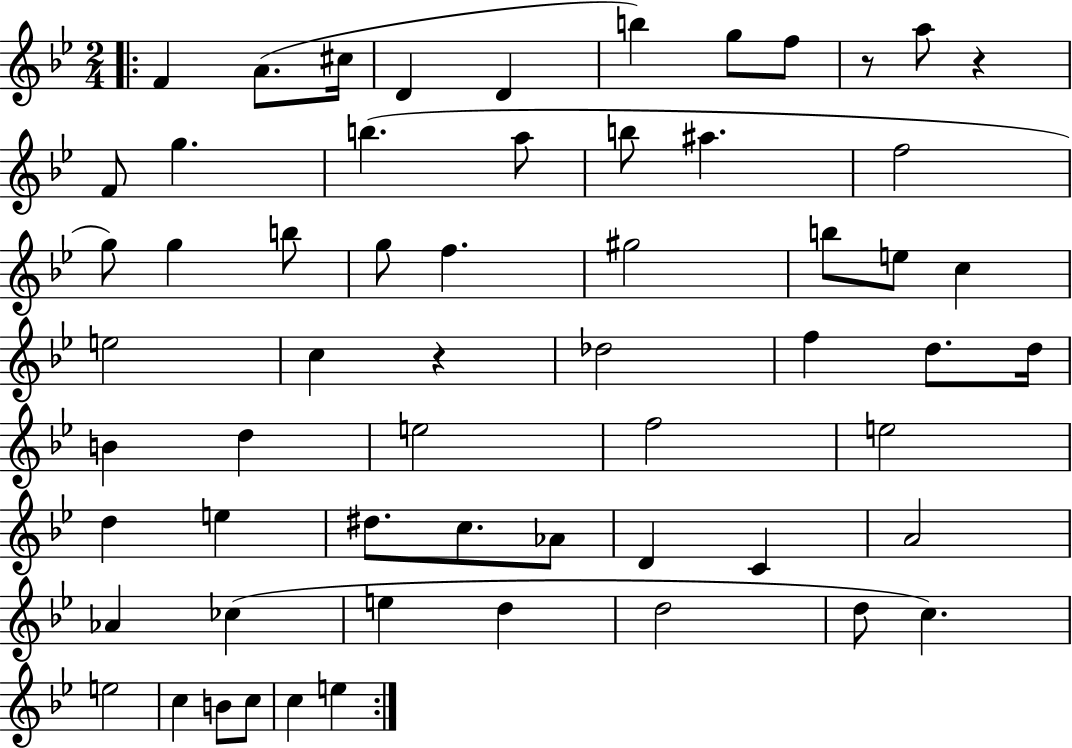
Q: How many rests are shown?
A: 3